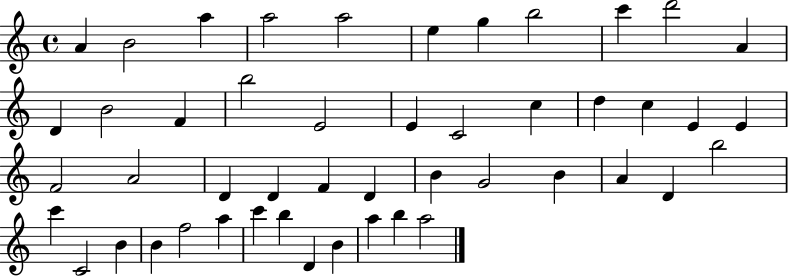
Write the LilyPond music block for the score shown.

{
  \clef treble
  \time 4/4
  \defaultTimeSignature
  \key c \major
  a'4 b'2 a''4 | a''2 a''2 | e''4 g''4 b''2 | c'''4 d'''2 a'4 | \break d'4 b'2 f'4 | b''2 e'2 | e'4 c'2 c''4 | d''4 c''4 e'4 e'4 | \break f'2 a'2 | d'4 d'4 f'4 d'4 | b'4 g'2 b'4 | a'4 d'4 b''2 | \break c'''4 c'2 b'4 | b'4 f''2 a''4 | c'''4 b''4 d'4 b'4 | a''4 b''4 a''2 | \break \bar "|."
}